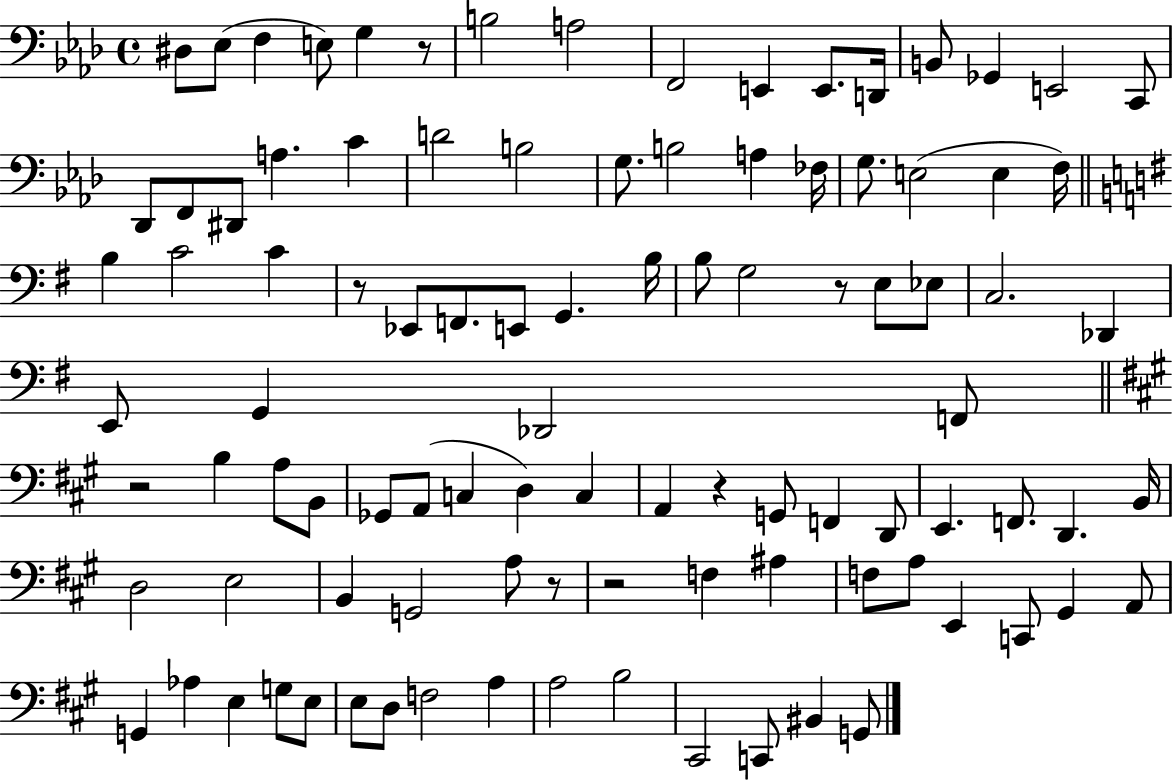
{
  \clef bass
  \time 4/4
  \defaultTimeSignature
  \key aes \major
  dis8 ees8( f4 e8) g4 r8 | b2 a2 | f,2 e,4 e,8. d,16 | b,8 ges,4 e,2 c,8 | \break des,8 f,8 dis,8 a4. c'4 | d'2 b2 | g8. b2 a4 fes16 | g8. e2( e4 f16) | \break \bar "||" \break \key e \minor b4 c'2 c'4 | r8 ees,8 f,8. e,8 g,4. b16 | b8 g2 r8 e8 ees8 | c2. des,4 | \break e,8 g,4 des,2 f,8 | \bar "||" \break \key a \major r2 b4 a8 b,8 | ges,8 a,8( c4 d4) c4 | a,4 r4 g,8 f,4 d,8 | e,4. f,8. d,4. b,16 | \break d2 e2 | b,4 g,2 a8 r8 | r2 f4 ais4 | f8 a8 e,4 c,8 gis,4 a,8 | \break g,4 aes4 e4 g8 e8 | e8 d8 f2 a4 | a2 b2 | cis,2 c,8 bis,4 g,8 | \break \bar "|."
}